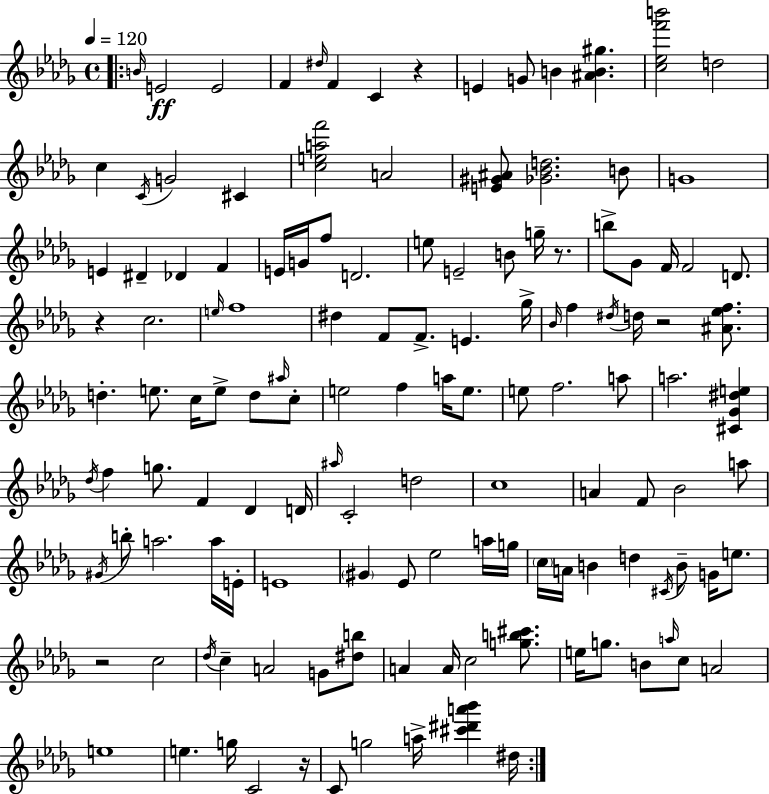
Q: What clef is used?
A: treble